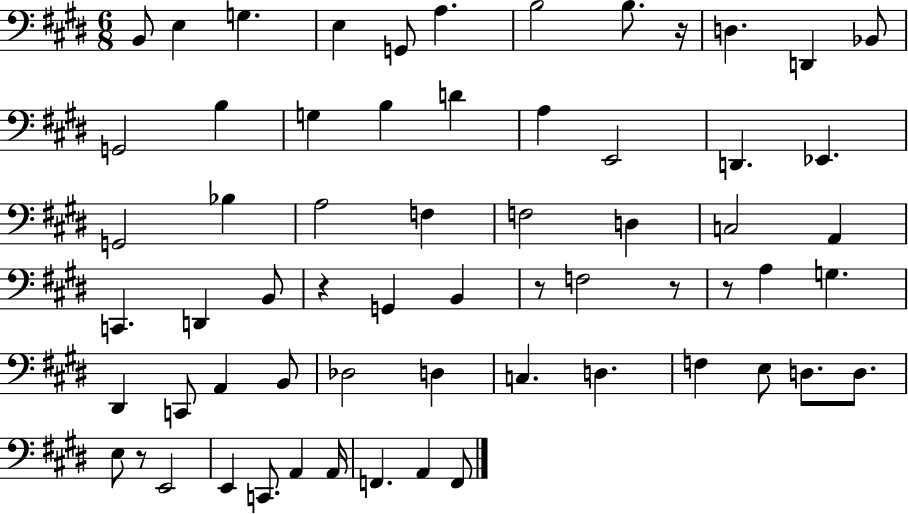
X:1
T:
M:6/8
L:1/8
K:E clef=bass
B,, E,2 =G,3 | E,2 =G,, A,3 | B,4 B,3/2 z/2 | =D,3 =D,,2 _B,, |
=G,,4 B,2 | =G,2 B,2 =D2 | A,2 E,,4 | =D,,3 _E,,3 |
=G,,4 _B,2 | A,4 =F,2 | =F,4 =D,2 | =C,4 A,,2 |
=C,,3 =D,,2 B,, | z2 =G,,2 B,,2 | z =F,4 z | z A,2 =G,3 |
D,,2 =C,, A,,2 B,, | _D,4 =D,2 | =C,3 =D,3 | =F,2 E, =D,3/2 =D,3/2 |
E, z E,,4 | E,,2 =C,,3/2 A,,2 A,,/2 | =F,,3 A,,2 =F,, |]